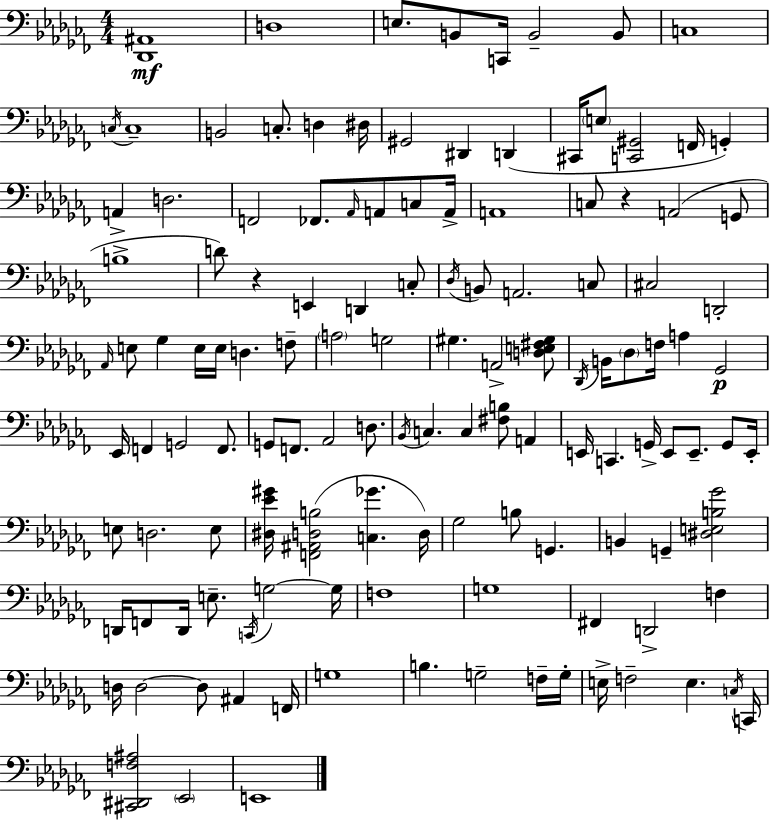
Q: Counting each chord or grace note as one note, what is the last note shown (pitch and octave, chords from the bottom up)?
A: E2